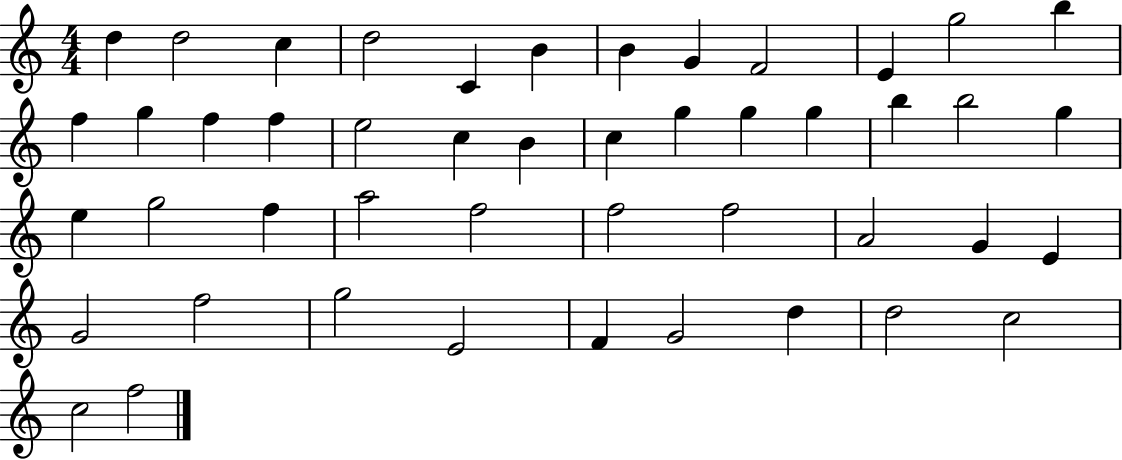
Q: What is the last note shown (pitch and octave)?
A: F5